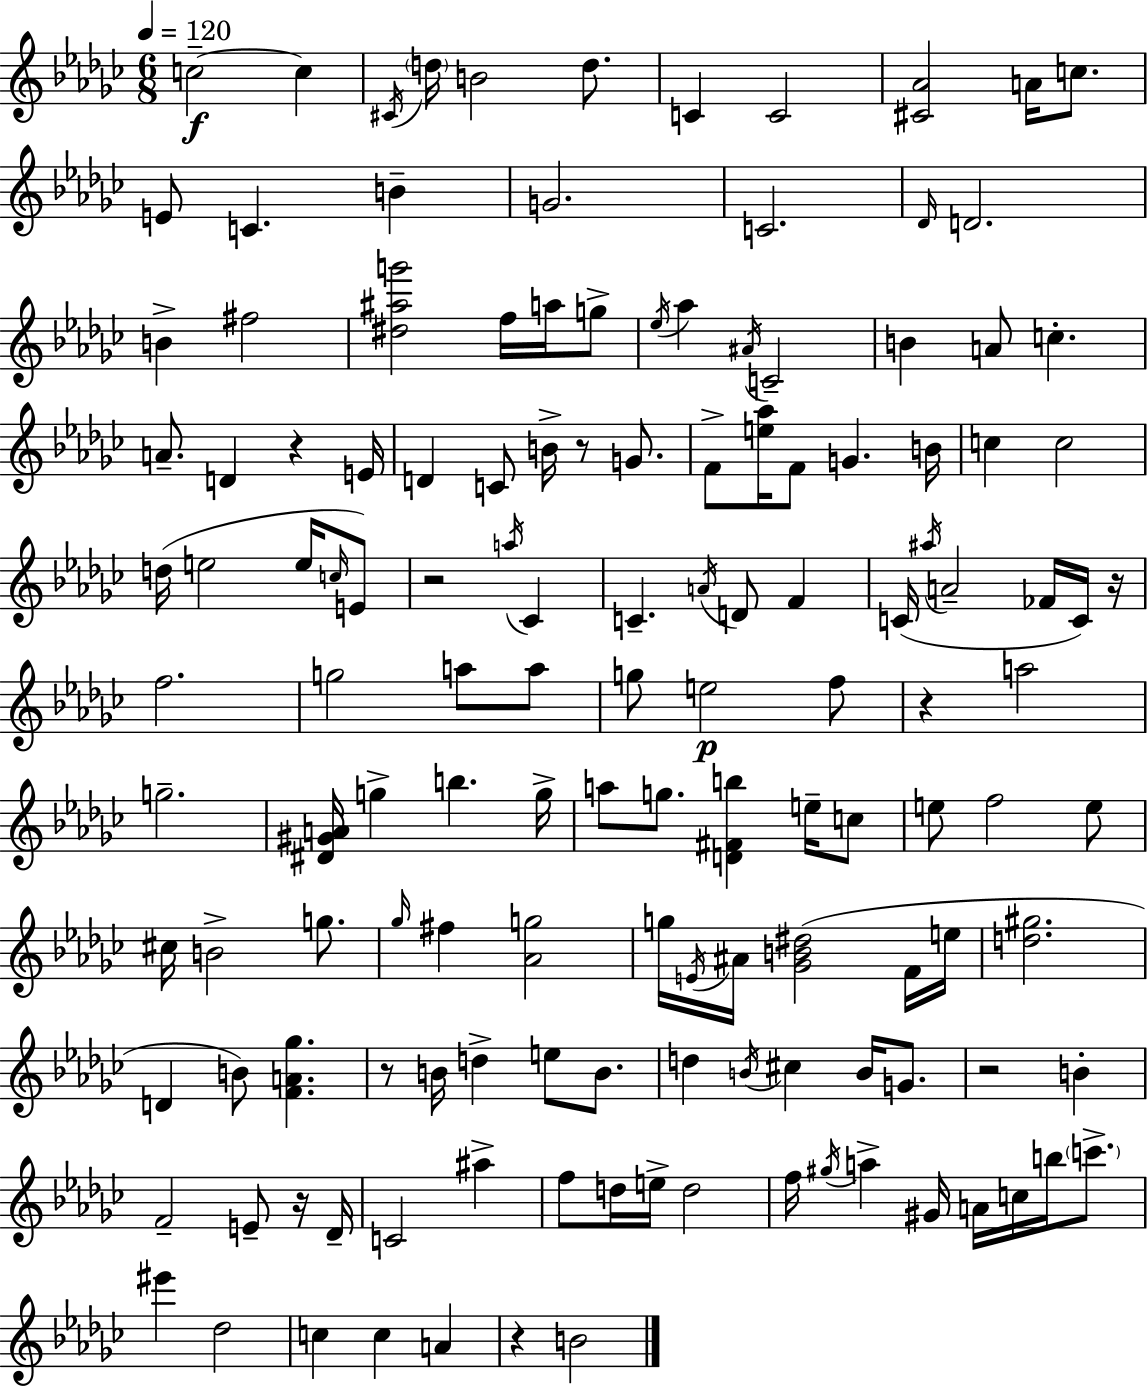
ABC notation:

X:1
T:
M:6/8
L:1/8
Q:1/4=120
K:Ebm
!f!!tenuto!=c4- =c2 | {/^C/2} =d/2 =B4 =d3/2 | =C2 =C4 | [^CA]4 =A/2 =c3/2 |
=E =C3 !tenuto!=B2 | =G6 | =C6 | {D/2} =D6 |
!accent!=B2 ^f4 | [^d^a=g']4 f/2 =a/2 !accent!=g | {/e/2} a2 {/^A/2} !tenuto!=C4 | =B2 =A .=c3 |
!tenuto!=A3/2 =D2 z2 =E/2 | =D2 =C !accent!=B/2 z =G3/2 | !accent!F [=ea]/2 F =G3 =B/2 | =c2 =c4 |
(=d/2 =e4 =e/2 {=c/2} =E) | z4 {/=a/2} C2 | !tenuto!=C3 {/=A/2} =D F2 | (=C/2 {/^a/2} !tenuto!=A4 _F/2 =C/2) z/2 |
f6 | =g4 =a =a | =g !p!=e4 f | z2 =a4 |
!tenuto!=g6 | [^D^G=A]/2 !accent!=g2 =b3 !accent!=g/2 | =a =g3/2 [=D^F=b]2 !tenuto!=e/2 =c | =e f4 =e |
^c/2 !accent!=B4 =g3/2 | {g/2} ^f2 [A=g]4 | =g/2 {/=E/2} ^A/2 ([_G=B^d]4 F/2 =e/2 | [=d^g]6 |
=D2 =B) [F=Ag]3 | z =B/2 !accent!=d2 =e =B3/2 | =d2 {/=B/2} ^c2 =B/2 =G3/2 | z4 .=B2 |
!tenuto!F4 !tenuto!=E z/2 !tenuto!D/2 | =C4 !accent!^a2 | f =d/2 !accent!=e/2 =d4 | f/2 {/^g/2} !accent!=a2 ^G/2 =A/2 =c/2 =b/2 !accent!=c'3/2 |
^e'2 d4 | =c2 =c2 =A2 | z2 =B4 |]